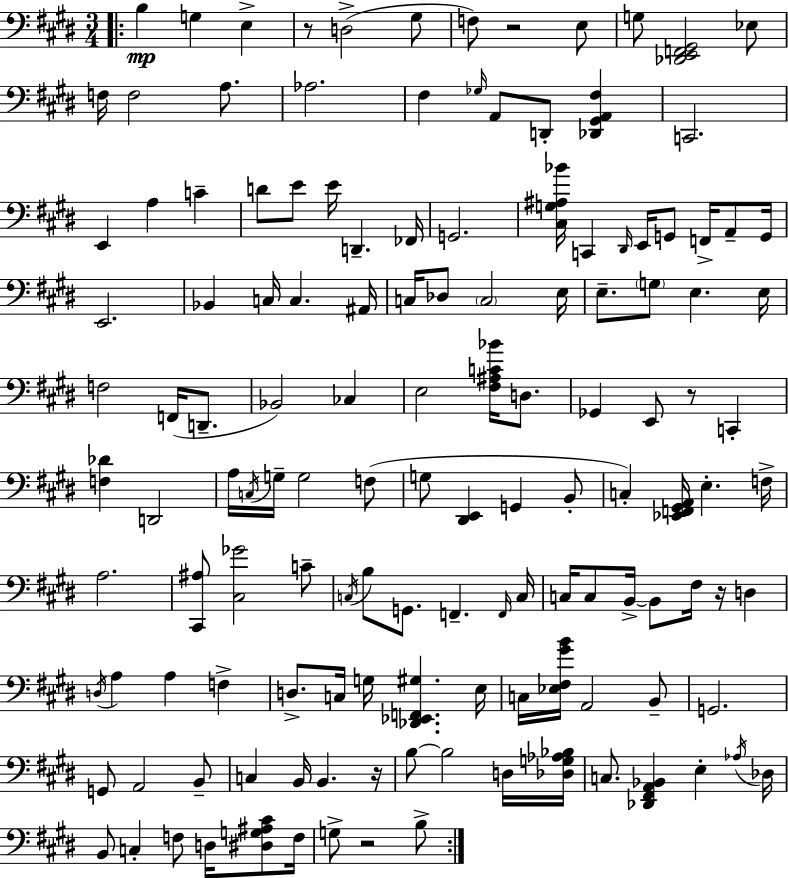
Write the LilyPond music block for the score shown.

{
  \clef bass
  \numericTimeSignature
  \time 3/4
  \key e \major
  \repeat volta 2 { \bar ".|:" b4\mp g4 e4-> | r8 d2->( gis8 | f8) r2 e8 | g8 <des, e, f, gis,>2 ees8 | \break f16 f2 a8. | aes2. | fis4 \grace { ges16 } a,8 d,8-. <des, gis, a, fis>4 | c,2. | \break e,4 a4 c'4-- | d'8 e'8 e'16 d,4.-- fes,16 | g,2. | <cis g ais bes'>16 c,4 \grace { dis,16 } e,16 g,8 f,16-> a,8-- g,16 | \break e,2. | bes,4 c16 c4. ais,16 | c16 des8 \parenthesize c2 e16 | e8.-- \parenthesize g8 e4. e16 | \break f2 f,16( d,8.-- | bes,2) ces4 | e2 <fis ais c' bes'>16 d8. | ges,4 e,8 r8 c,4-. | \break <f des'>4 d,2 | a16 \acciaccatura { c16 } g16-- g2 f8( | g8 <dis, e,>4 g,4 b,8-. | c4-.) <ees, f, gis, a,>16 e4.-. f16-> | \break a2. | <cis, ais>8 <cis ges'>2 c'8-- | \acciaccatura { c16 } b8 g,8. f,4.-- \grace { f,16 } c16 | c16 c8 b,16->~ b,8 fis16 r16 d4 | \break \acciaccatura { d16 } a4 a4 f4-> | d8.-> c16 g16 <des, ees, f, gis>4. e16 | c16 <ees fis gis' b'>16 a,2 b,8-- | g,2. | \break g,8 a,2 b,8-- | c4 b,16 b,4. r16 | b8~ b2 d16 <des g aes bes>16 | c8. <des, fis, a, bes,>4 e4-. \acciaccatura { aes16 } des16 | \break b,8 c4-. f8 d16 <dis g ais cis'>8 f16 | g8-> r2 b8-> | }
}